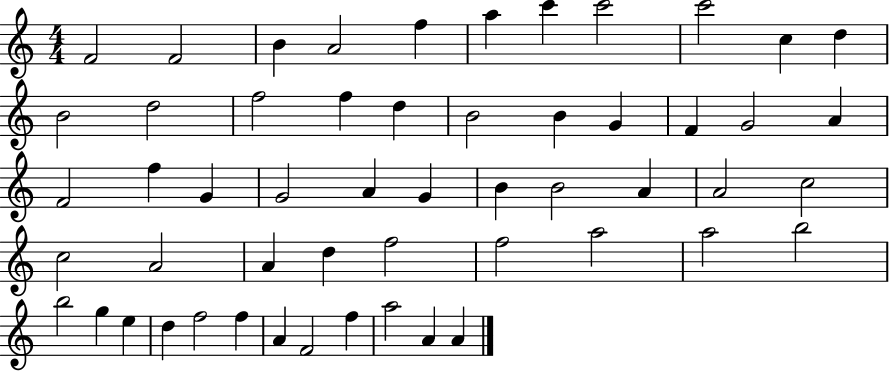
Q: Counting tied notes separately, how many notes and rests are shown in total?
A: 54